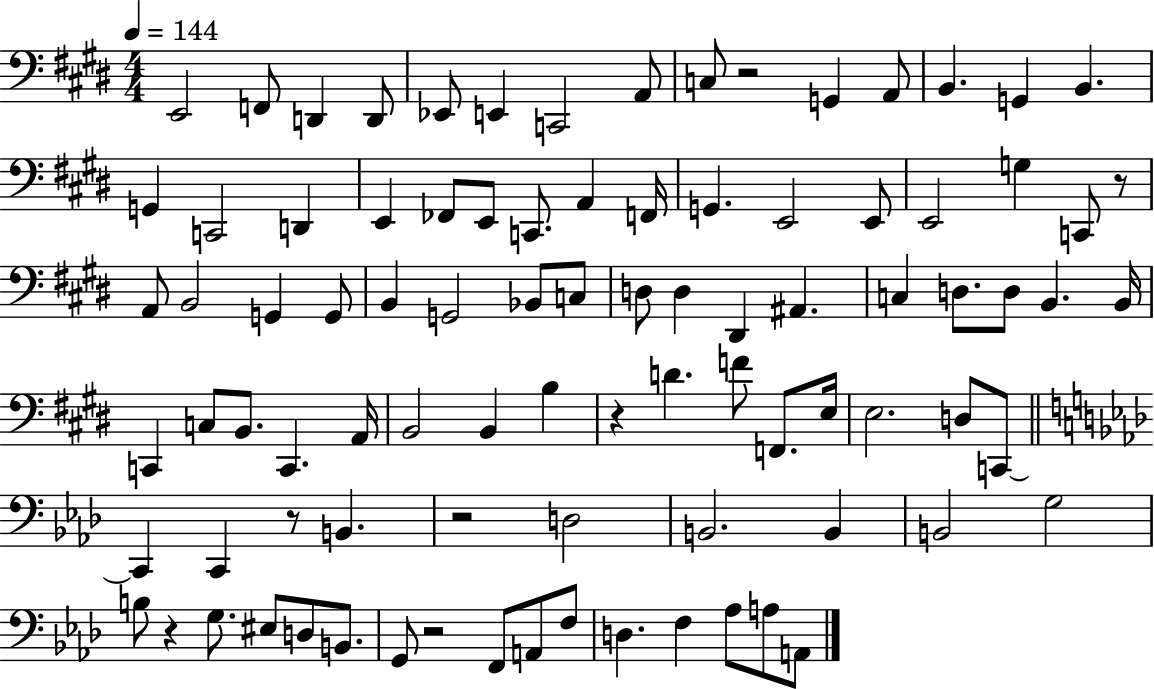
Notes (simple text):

E2/h F2/e D2/q D2/e Eb2/e E2/q C2/h A2/e C3/e R/h G2/q A2/e B2/q. G2/q B2/q. G2/q C2/h D2/q E2/q Fb2/e E2/e C2/e. A2/q F2/s G2/q. E2/h E2/e E2/h G3/q C2/e R/e A2/e B2/h G2/q G2/e B2/q G2/h Bb2/e C3/e D3/e D3/q D#2/q A#2/q. C3/q D3/e. D3/e B2/q. B2/s C2/q C3/e B2/e. C2/q. A2/s B2/h B2/q B3/q R/q D4/q. F4/e F2/e. E3/s E3/h. D3/e C2/e C2/q C2/q R/e B2/q. R/h D3/h B2/h. B2/q B2/h G3/h B3/e R/q G3/e. E#3/e D3/e B2/e. G2/e R/h F2/e A2/e F3/e D3/q. F3/q Ab3/e A3/e A2/e